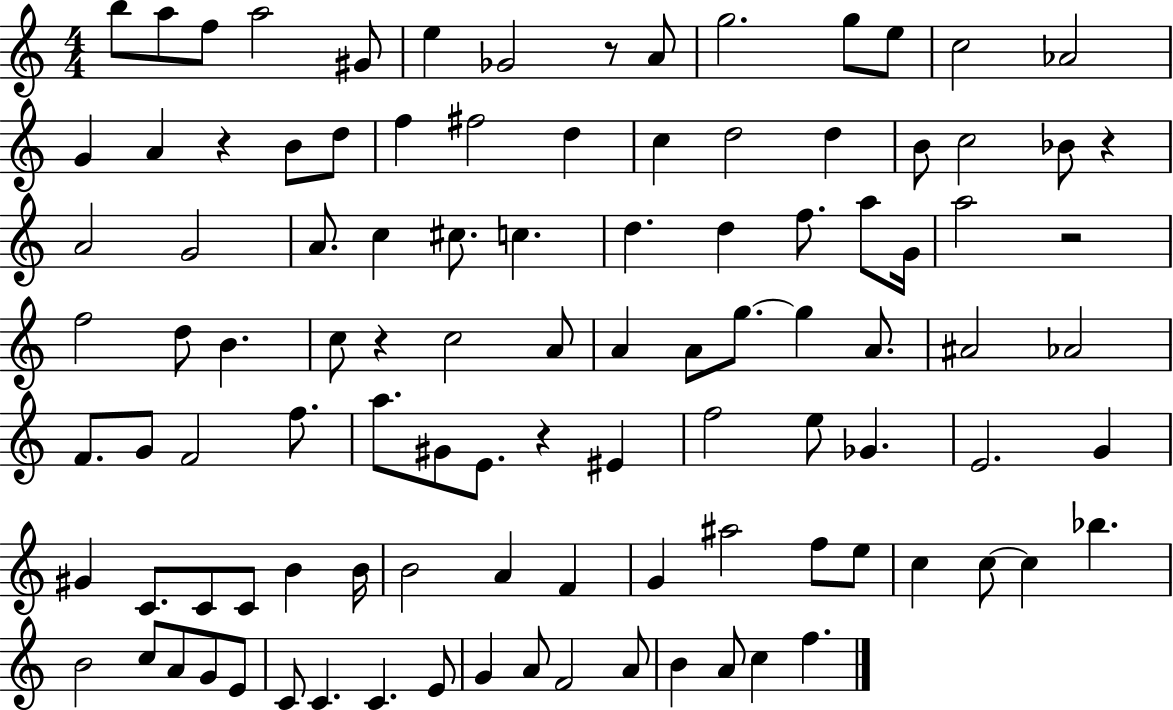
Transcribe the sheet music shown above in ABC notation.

X:1
T:
M:4/4
L:1/8
K:C
b a f a4 ^G | e2 _G4 z A | g6 g e | c4 _A4 |
G2 A2 z2 B d | f2 ^f4 d2 | c2 d4 d2 | B c4 _B z2 |
A4 G4 | A3/2 c2 ^c3/2 =c3 | d3 d2 f3/2 a G/2 | a4 z4 |
f4 d B3 | c z2 c4 A | A2 A g3/2- g2 A3/2 | ^A4 _A4 |
F3/2 G F4 f3/2 | a3/2 ^G E3/2 z2 ^E2 | f4 e _G3 | E6 G2 |
^G2 C3/2 C C B2 B/2 | B4 A2 F2 | G2 ^a4 f e | c2 c- c2 _b3 |
B4 c A G E | C C3 C3 E | G2 A F4 A | B2 A c2 f3 |]